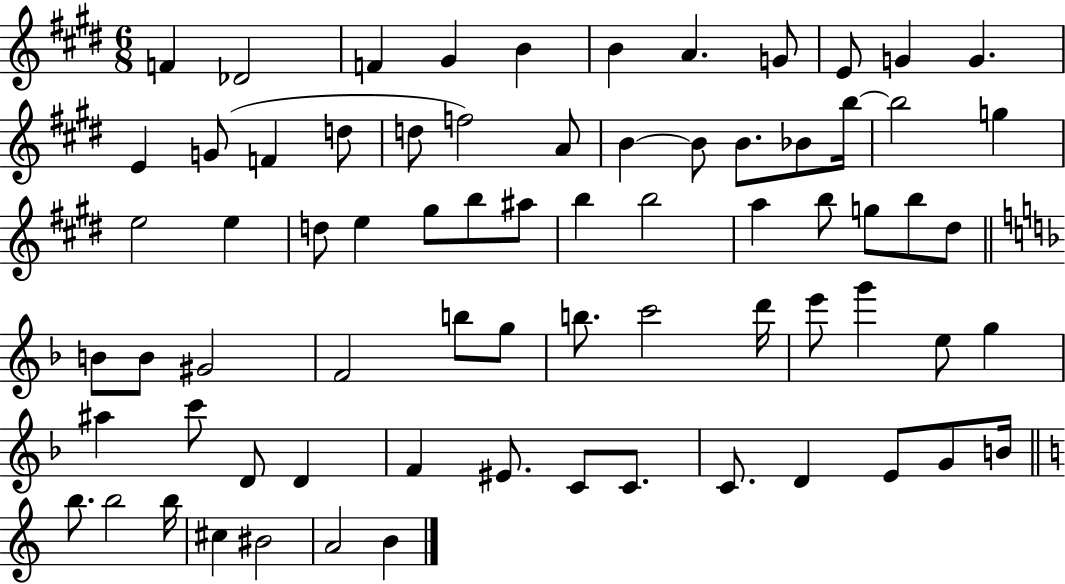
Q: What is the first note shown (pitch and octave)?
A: F4